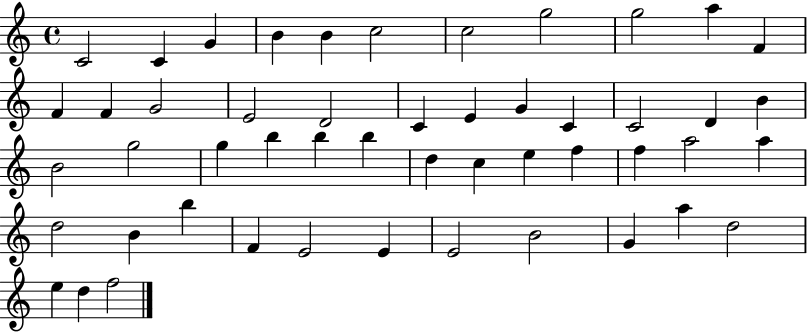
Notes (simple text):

C4/h C4/q G4/q B4/q B4/q C5/h C5/h G5/h G5/h A5/q F4/q F4/q F4/q G4/h E4/h D4/h C4/q E4/q G4/q C4/q C4/h D4/q B4/q B4/h G5/h G5/q B5/q B5/q B5/q D5/q C5/q E5/q F5/q F5/q A5/h A5/q D5/h B4/q B5/q F4/q E4/h E4/q E4/h B4/h G4/q A5/q D5/h E5/q D5/q F5/h